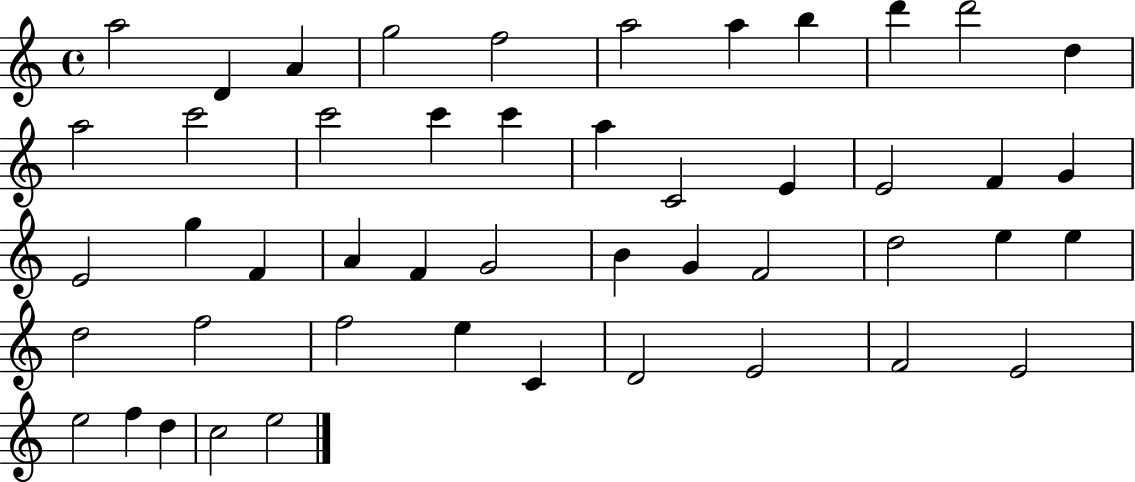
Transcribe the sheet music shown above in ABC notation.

X:1
T:
M:C
L:1/8
K:C
a4 D2 A2 | g4 f4 | a4 a2 b2 | d'2 d'4 d2 |
a4 c'4 | c'4 c'2 c'2 | a2 C4 E2 | E4 F2 G2 |
E4 g2 F2 | A2 F2 G4 | B2 G2 F4 | d4 e2 e2 |
d4 f4 | f4 e2 C2 | D4 E4 | F4 E4 |
e4 f2 d2 | c4 e4 |]